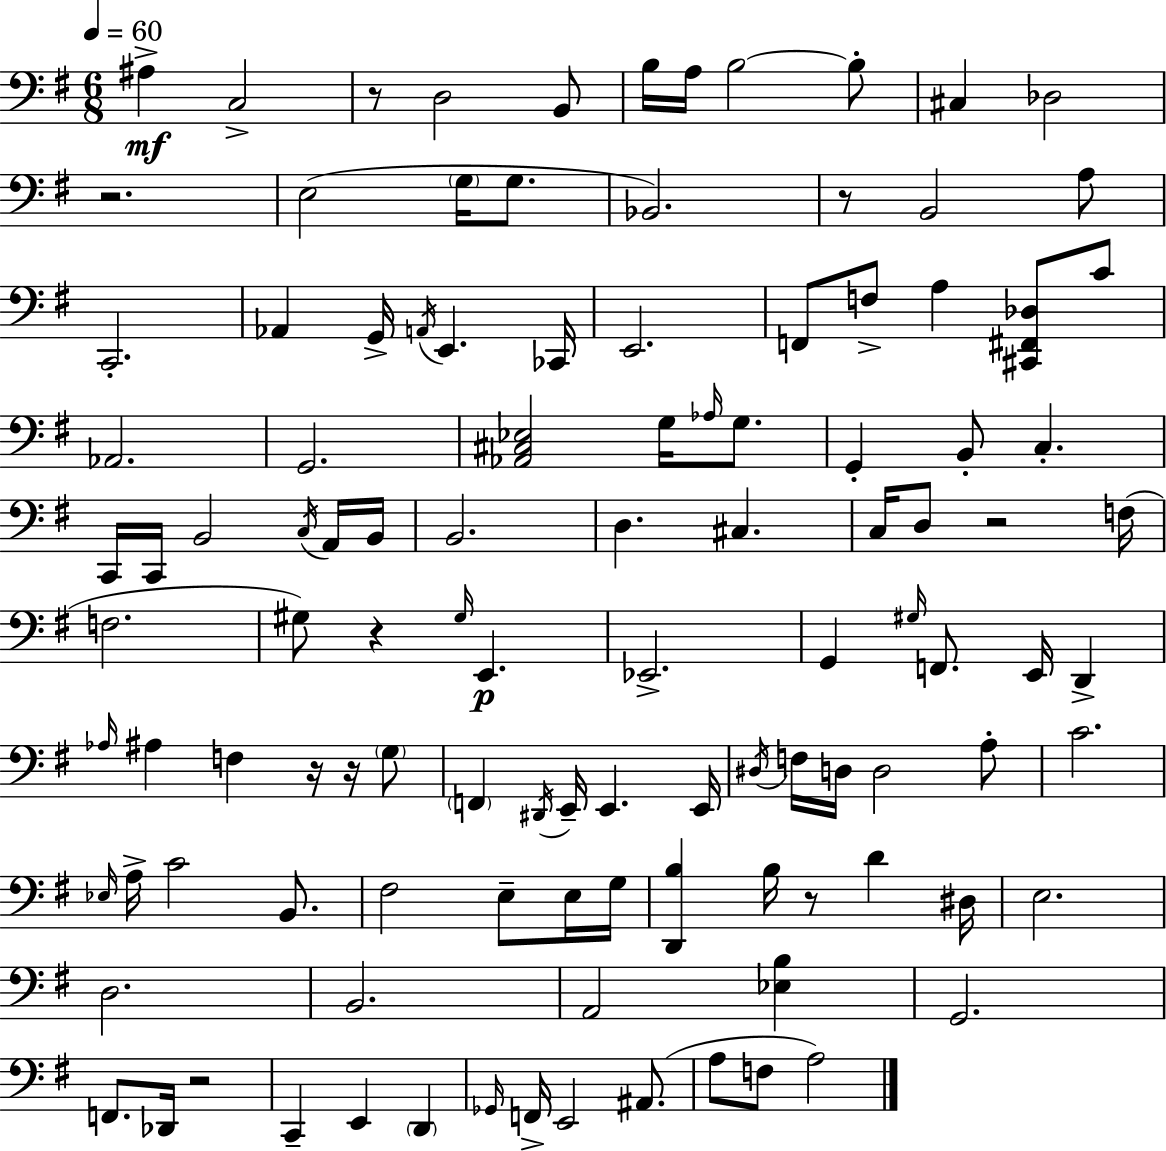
X:1
T:
M:6/8
L:1/8
Q:1/4=60
K:Em clef=bass
!mf!!accent!^A,2 !accent!C,4 | z D,4 B,, | B,/2 A,/2 B,4- .B, | ^C,2 _D,4 |
z6 | (E,4 G,/2 G,3/2 | _B,,6) | z B,,4 A, |
.C,,6 | _A,,2 !accent!G,,/2 {/=A,,/2} E,,3 _C,,/2 | E,,6 | =F,, !accent!=F, A,2 [^C,,^F,,_D,] =C |
_A,,6 | G,,6 | [_A,,^C,_E,]4 G,/2 {_A,/2} G,3/2 | .G,,2 .B,, .C,3 |
C,,/2 C,,/2 B,,4 {/C,/2} A,,/2 B,,/2 | B,,6 | D,3 ^C,3 | C,/2 D, z4 (=F,/2 |
=F,6 | ^G,) z2 {^G,/2} !p!E,,3 | !accent!_E,,6 | G,,2 {^G,/2} =F,,3/2 E,,/2 !accent!D,,2 |
{_A,/2} ^A,2 =F,2 z/2 z/2 G, | =F,,2 {/^D,,/2} !tenuto!E,,/2 E,,3 E,,/2 | {/^D,/2} =F,/2 =D,/2 =D,4 .A, | C6 |
{_E,/2} !accent!A,/2 C4 B,,3/2 | F,4 !tenuto!E, E,/2 G,/2 | [D,,B,]2 B,/2 z D2 ^D,/2 | E,6 |
D,6 | B,,6 | A,,4 [_E,B,]2 | G,,6 |
=F,,3/2 _D,,/2 z4 | !tenuto!C,,2 E,,2 D,,2 | {_G,,/2} !accent!=F,,/2 E,,4 (^A,,3/2 | A, =F, A,4) |]